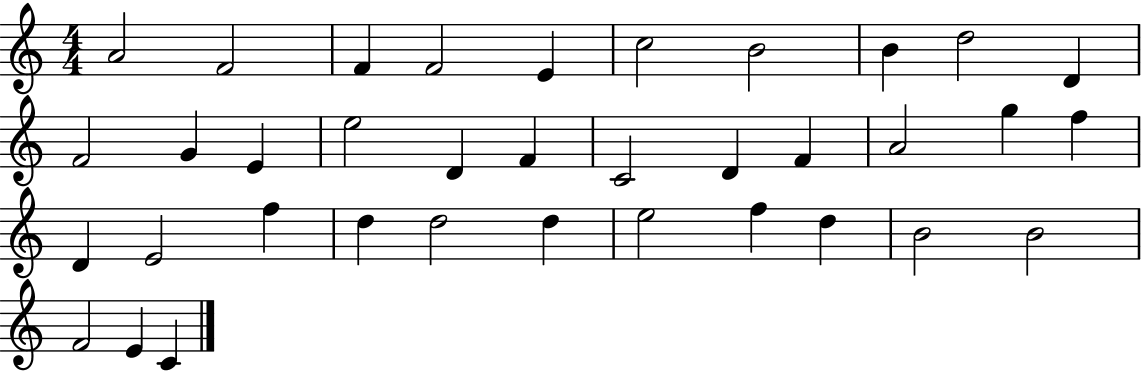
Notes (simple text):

A4/h F4/h F4/q F4/h E4/q C5/h B4/h B4/q D5/h D4/q F4/h G4/q E4/q E5/h D4/q F4/q C4/h D4/q F4/q A4/h G5/q F5/q D4/q E4/h F5/q D5/q D5/h D5/q E5/h F5/q D5/q B4/h B4/h F4/h E4/q C4/q